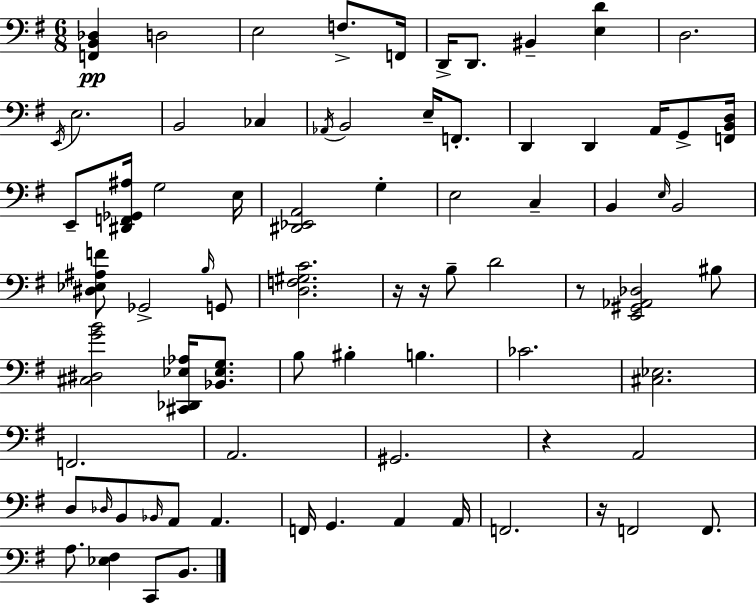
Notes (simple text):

[F2,B2,Db3]/q D3/h E3/h F3/e. F2/s D2/s D2/e. B#2/q [E3,D4]/q D3/h. {E2/s} E3/h. B2/h Cb3/q {Ab2/s} B2/h E3/s F2/e. D2/q D2/q A2/s G2/e [F2,B2,D3]/s E2/e [D#2,F2,Gb2,A#3]/s G3/h E3/s [D#2,Eb2,A2]/h G3/q E3/h C3/q B2/q {E3/s} B2/h [D#3,Eb3,A#3,F4]/e Gb2/h {B3/s} G2/e [D3,F3,G#3,C4]/h. R/s R/s B3/e D4/h R/e [E2,G#2,Ab2,Db3]/h B#3/e [C#3,D#3,G4,B4]/h [C#2,Db2,Eb3,Ab3]/s [Bb2,Eb3,G3]/e. B3/e B#3/q B3/q. Cb4/h. [C#3,Eb3]/h. F2/h. A2/h. G#2/h. R/q A2/h D3/e {Db3/s} B2/e {Bb2/s} A2/e A2/q. F2/s G2/q. A2/q A2/s F2/h. R/s F2/h F2/e. A3/e. [Eb3,F#3]/q C2/e B2/e.